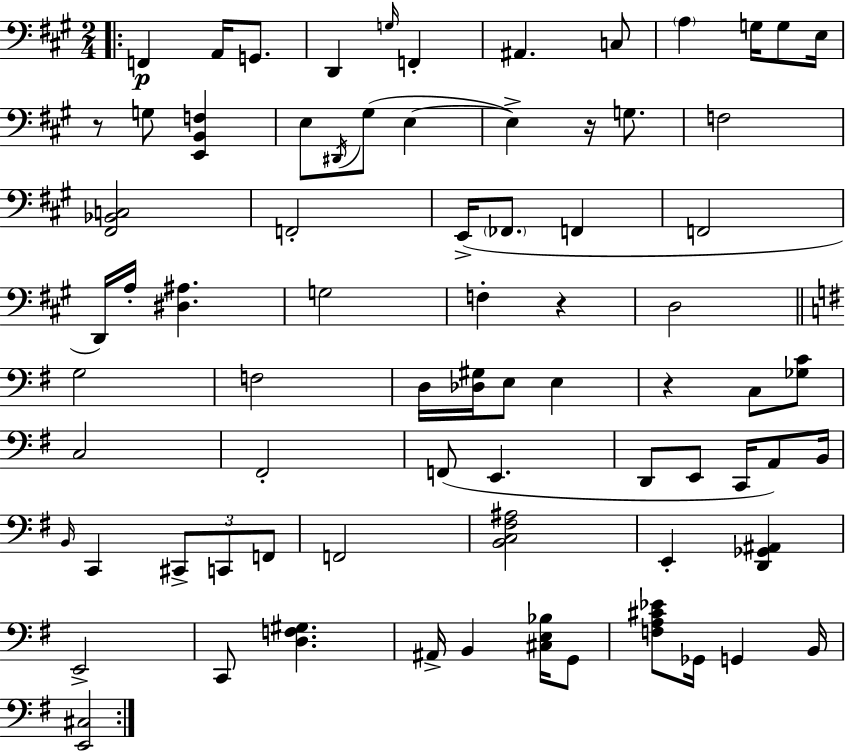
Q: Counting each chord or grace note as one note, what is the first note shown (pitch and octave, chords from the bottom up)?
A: F2